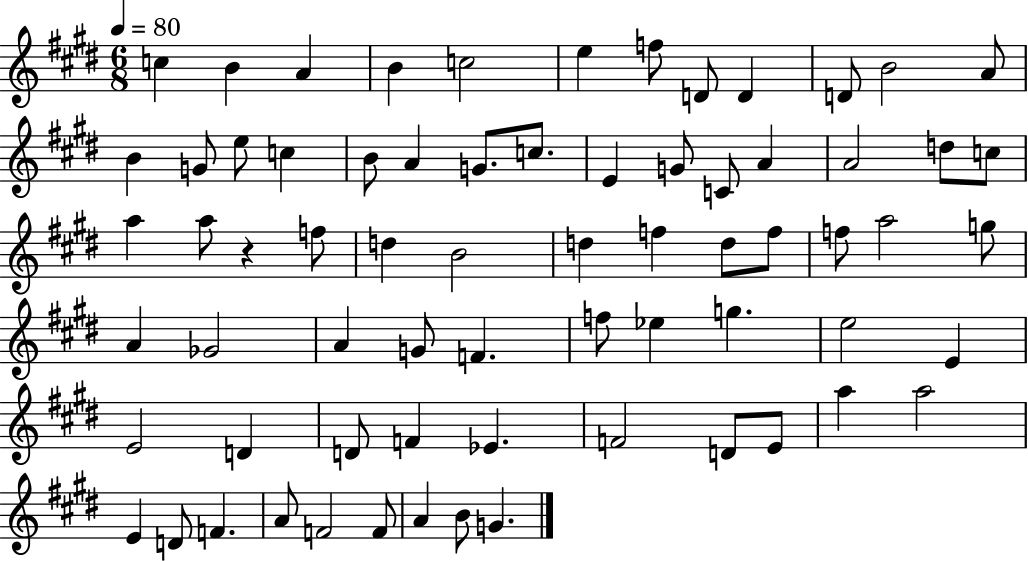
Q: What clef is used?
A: treble